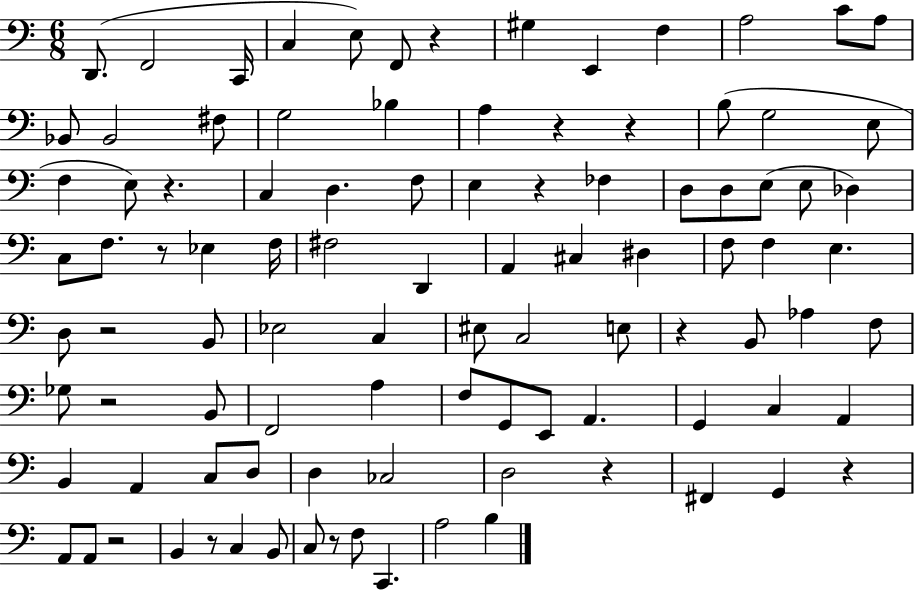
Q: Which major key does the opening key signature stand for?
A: C major